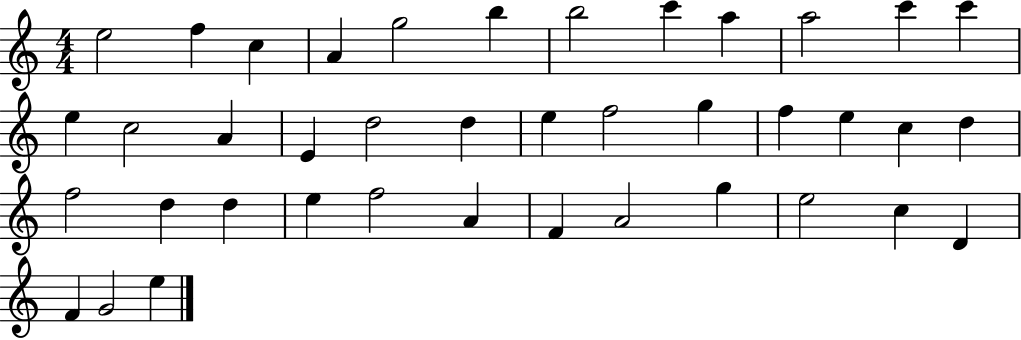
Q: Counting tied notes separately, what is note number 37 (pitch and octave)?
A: D4